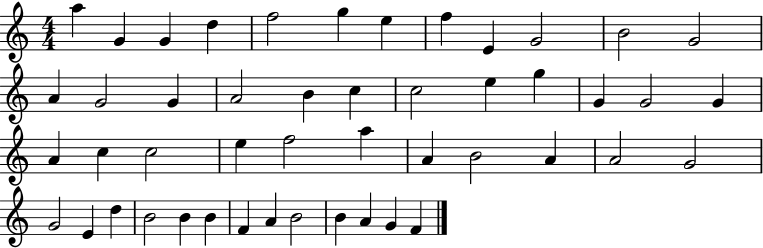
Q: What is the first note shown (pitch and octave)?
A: A5